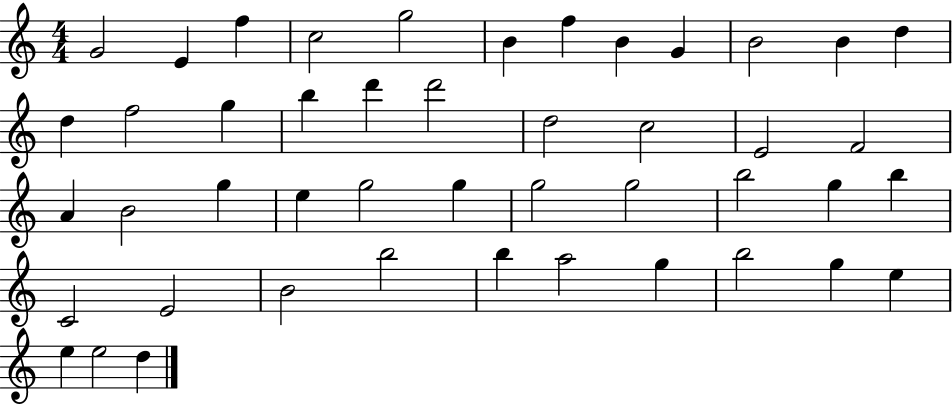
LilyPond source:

{
  \clef treble
  \numericTimeSignature
  \time 4/4
  \key c \major
  g'2 e'4 f''4 | c''2 g''2 | b'4 f''4 b'4 g'4 | b'2 b'4 d''4 | \break d''4 f''2 g''4 | b''4 d'''4 d'''2 | d''2 c''2 | e'2 f'2 | \break a'4 b'2 g''4 | e''4 g''2 g''4 | g''2 g''2 | b''2 g''4 b''4 | \break c'2 e'2 | b'2 b''2 | b''4 a''2 g''4 | b''2 g''4 e''4 | \break e''4 e''2 d''4 | \bar "|."
}